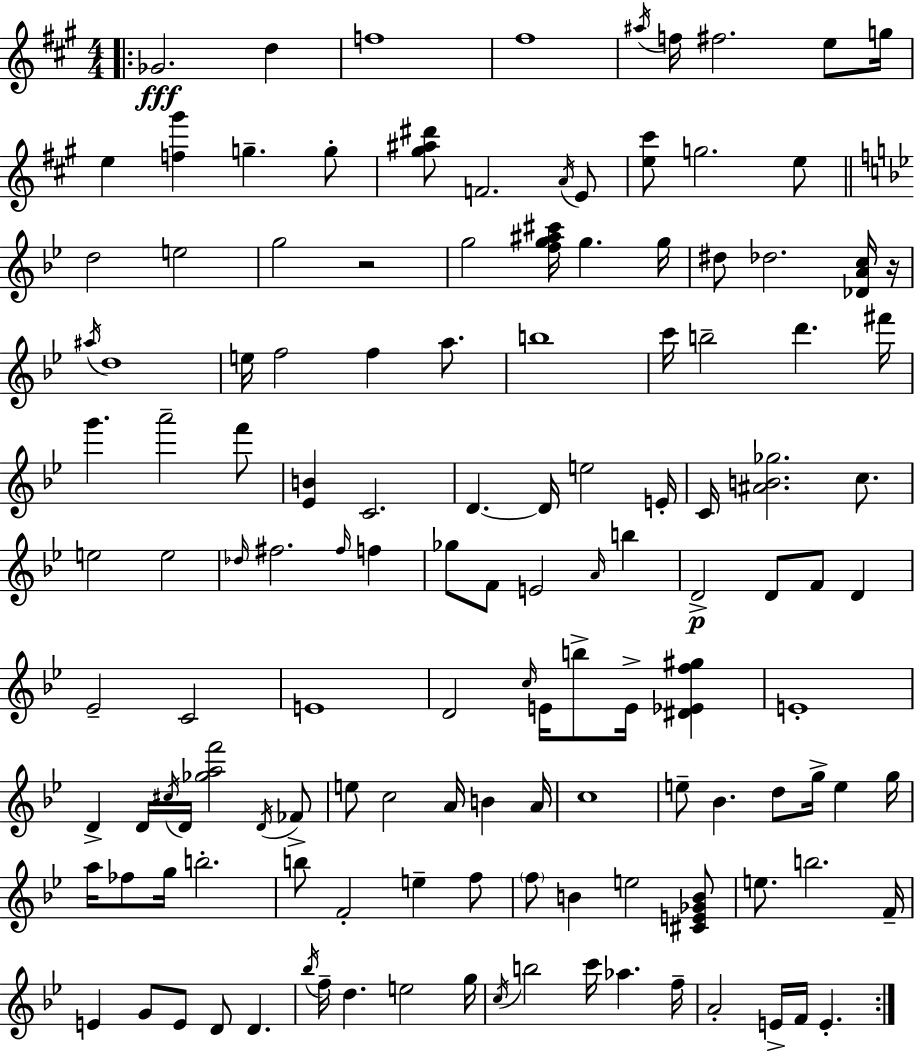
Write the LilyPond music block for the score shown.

{
  \clef treble
  \numericTimeSignature
  \time 4/4
  \key a \major
  \repeat volta 2 { \bar ".|:" ges'2.\fff d''4 | f''1 | fis''1 | \acciaccatura { ais''16 } f''16 fis''2. e''8 g''16 | \break e''4 <f'' gis'''>4 g''4.-- g''8-. | <gis'' ais'' dis'''>8 f'2. \acciaccatura { a'16 } e'8 | <e'' cis'''>8 g''2. e''8 | \bar "||" \break \key g \minor d''2 e''2 | g''2 r2 | g''2 <f'' g'' ais'' cis'''>16 g''4. g''16 | dis''8 des''2. <des' a' c''>16 r16 | \break \acciaccatura { ais''16 } d''1 | e''16 f''2 f''4 a''8. | b''1 | c'''16 b''2-- d'''4. fis'''16 | \break g'''4. a'''2-- f'''8 | <ees' b'>4 c'2. | d'4.~ d'16 e''2 e'16-. | c'16 <ais' b' ges''>2. c''8. | \break e''2 e''2 | \grace { des''16 } fis''2. \grace { fis''16 } f''4 | ges''8 f'8 e'2 \grace { a'16 } b''4 | d'2->\p d'8 f'8 d'4 | \break ees'2-- c'2 | e'1 | d'2 \grace { c''16 } e'16 b''8-> e'16-> <dis' ees' f'' gis''>4 | e'1-. | \break d'4-> d'16 \acciaccatura { cis''16 } d'16 <ges'' a'' f'''>2 \acciaccatura { d'16 } fes'8-> | e''8 c''2 a'16 b'4 a'16 | c''1 | e''8-- bes'4. d''8 g''16-> e''4 g''16 | \break a''16 fes''8 g''16 b''2.-. | b''8 f'2-. e''4-- f''8 | \parenthesize f''8 b'4 e''2 <cis' e' ges' b'>8 | e''8. b''2. f'16-- | \break e'4 g'8 e'8 d'8 d'4. | \acciaccatura { bes''16 } f''16-- d''4. e''2 g''16 | \acciaccatura { c''16 } b''2 c'''16 aes''4. f''16-- | a'2-. e'16-> f'16 e'4.-. | \break }
}